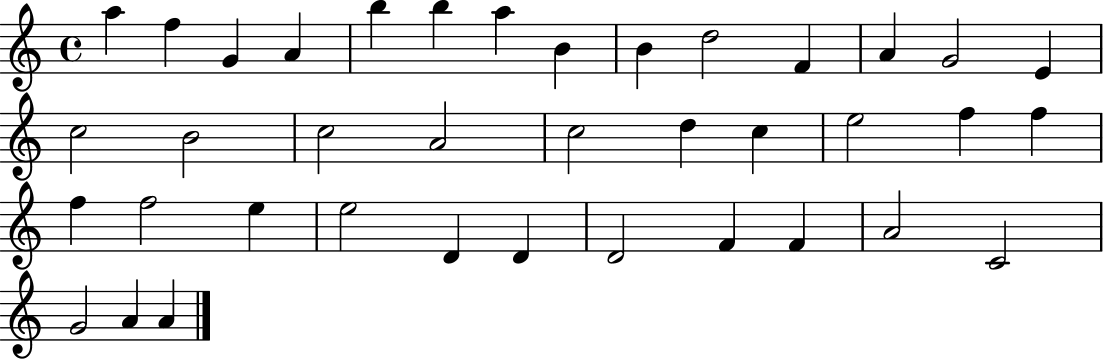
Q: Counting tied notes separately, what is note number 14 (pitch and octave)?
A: E4